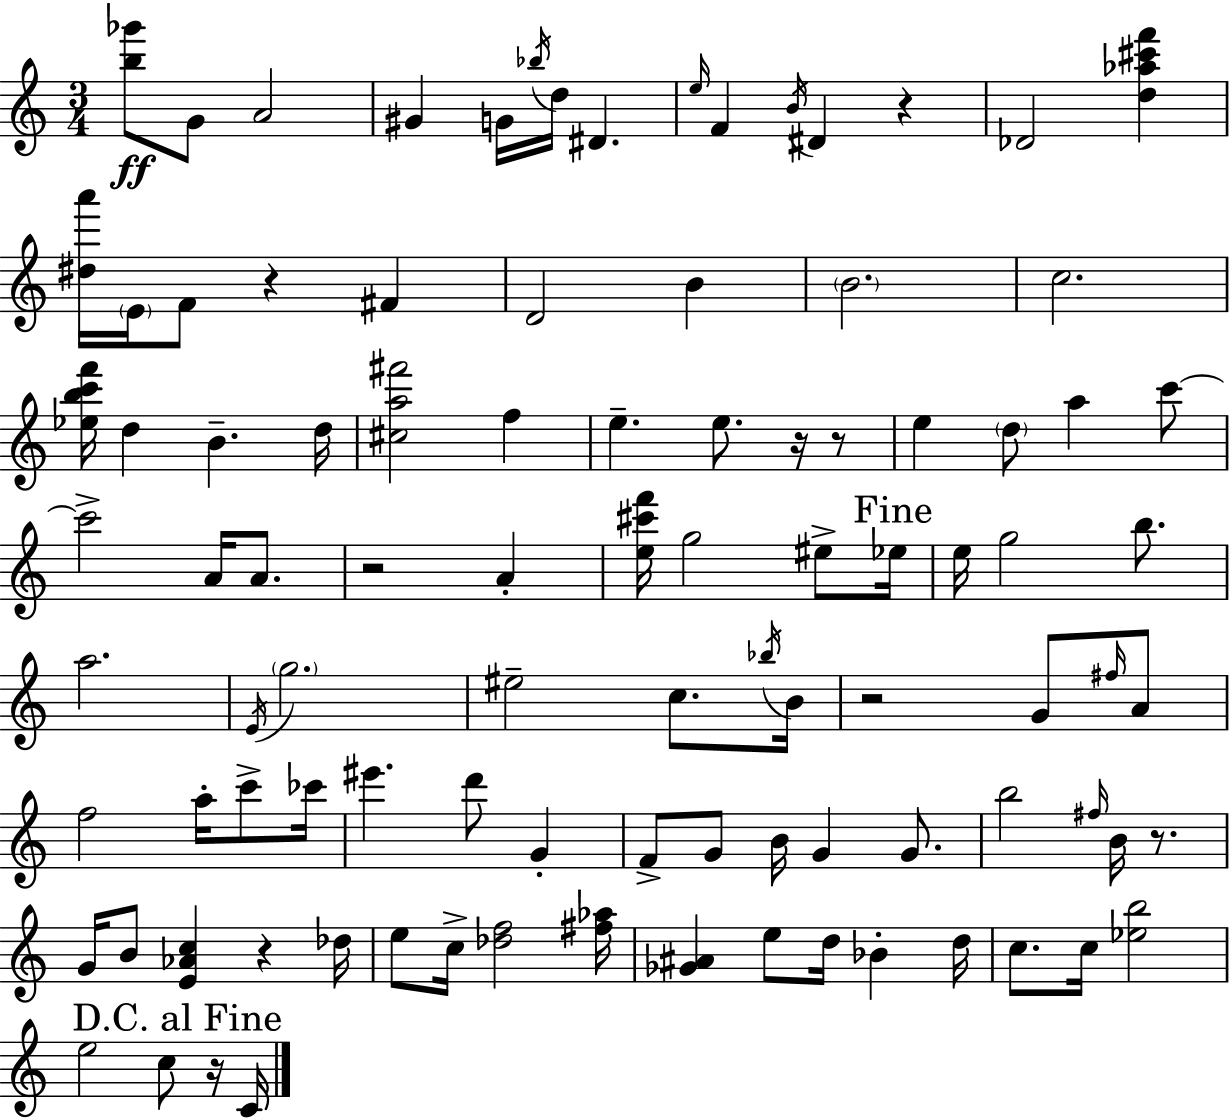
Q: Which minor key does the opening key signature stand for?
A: A minor